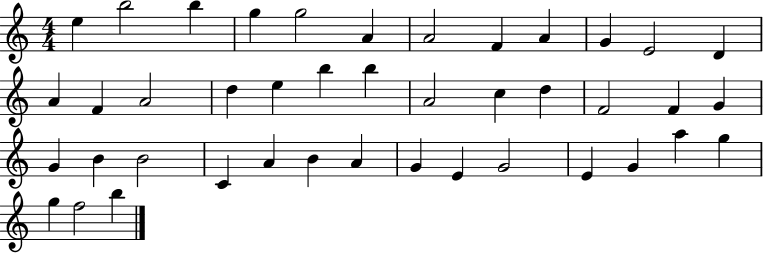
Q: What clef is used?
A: treble